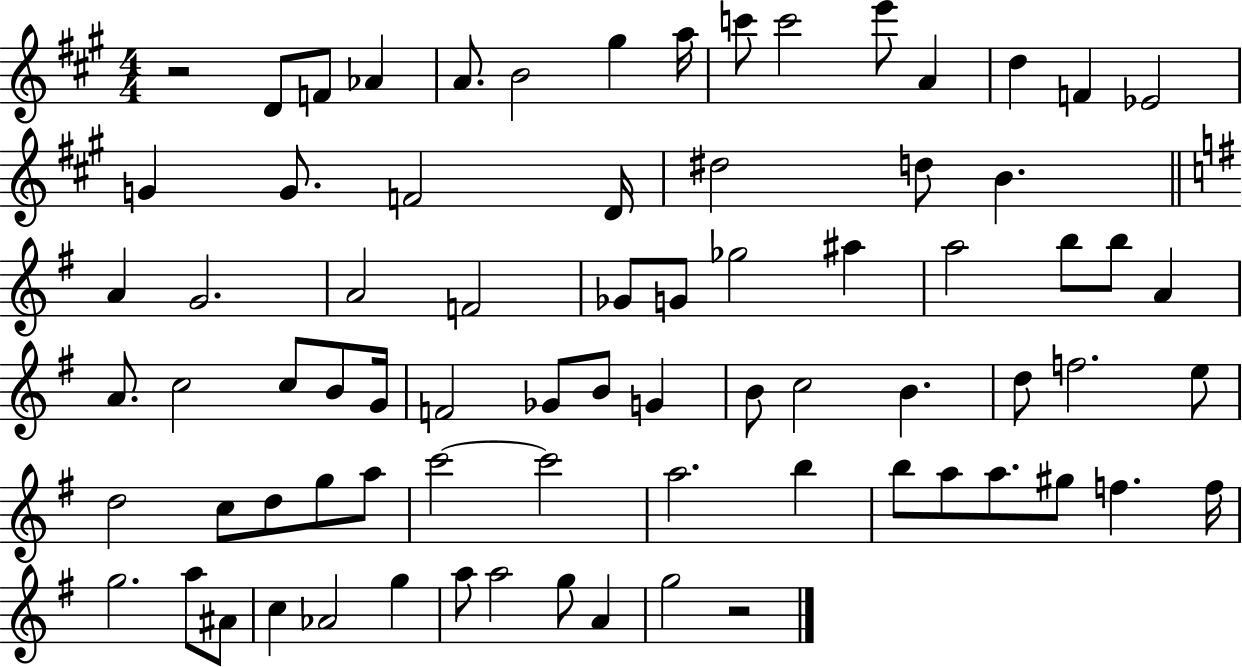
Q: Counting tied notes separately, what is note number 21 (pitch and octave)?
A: B4